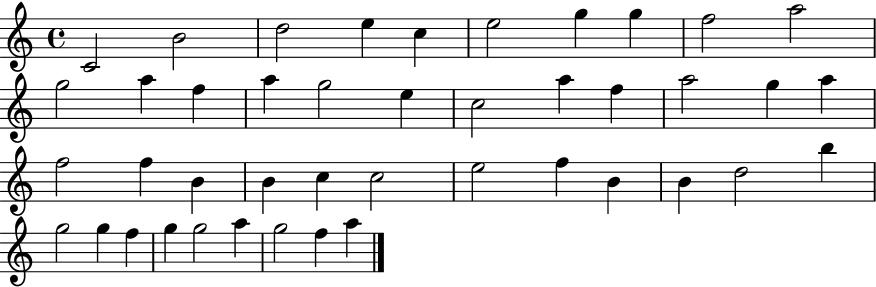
C4/h B4/h D5/h E5/q C5/q E5/h G5/q G5/q F5/h A5/h G5/h A5/q F5/q A5/q G5/h E5/q C5/h A5/q F5/q A5/h G5/q A5/q F5/h F5/q B4/q B4/q C5/q C5/h E5/h F5/q B4/q B4/q D5/h B5/q G5/h G5/q F5/q G5/q G5/h A5/q G5/h F5/q A5/q